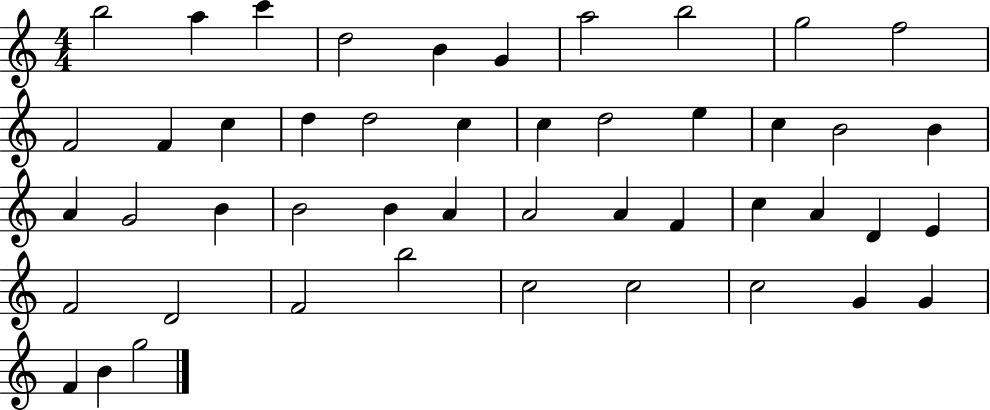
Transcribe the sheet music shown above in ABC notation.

X:1
T:
M:4/4
L:1/8
K:C
b4 a2 c'2 | d4 B2 G2 | a4 b4 | g4 f4 |
F4 F2 c2 | d2 d4 c2 | c2 d4 e2 | c2 B4 B2 |
A2 G4 B2 | B4 B2 A2 | A4 A2 F2 | c2 A2 D2 E2 |
F4 D4 | F4 b4 | c4 c4 | c4 G2 G2 |
F2 B2 g4 |]